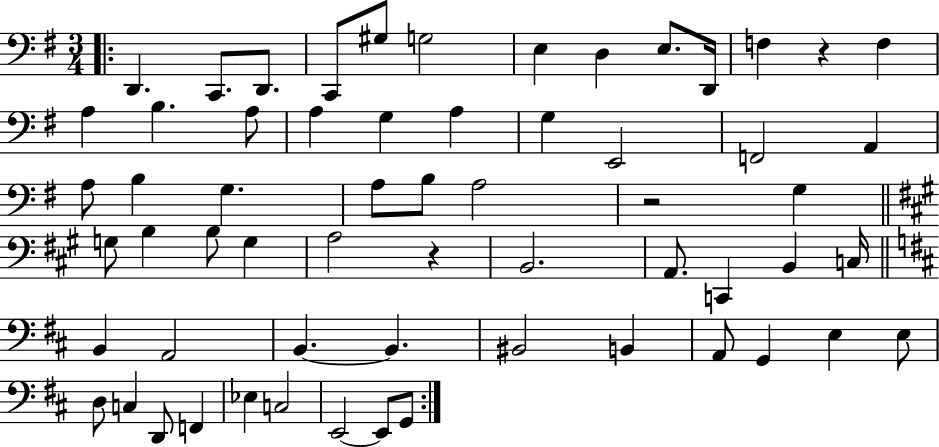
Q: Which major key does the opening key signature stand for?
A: G major